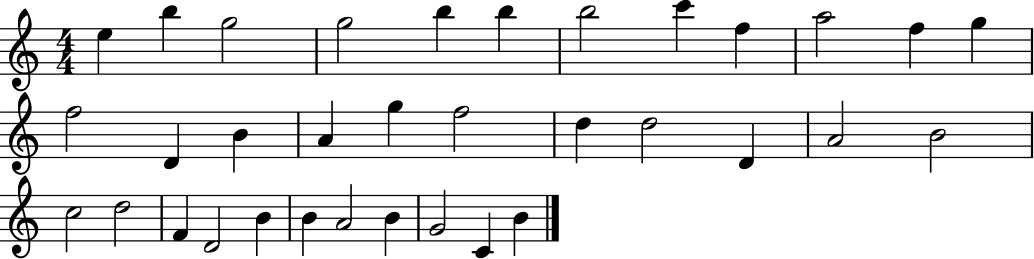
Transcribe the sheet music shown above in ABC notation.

X:1
T:
M:4/4
L:1/8
K:C
e2 b2 g4 | g4 b2 b2 | b4 c'2 f2 | a4 f2 g2 |
f4 D2 B2 | A2 g2 f4 | d2 d4 D2 | A4 B4 |
c4 d4 | F2 D4 B2 | B2 A4 B2 | G4 C2 B2 |]